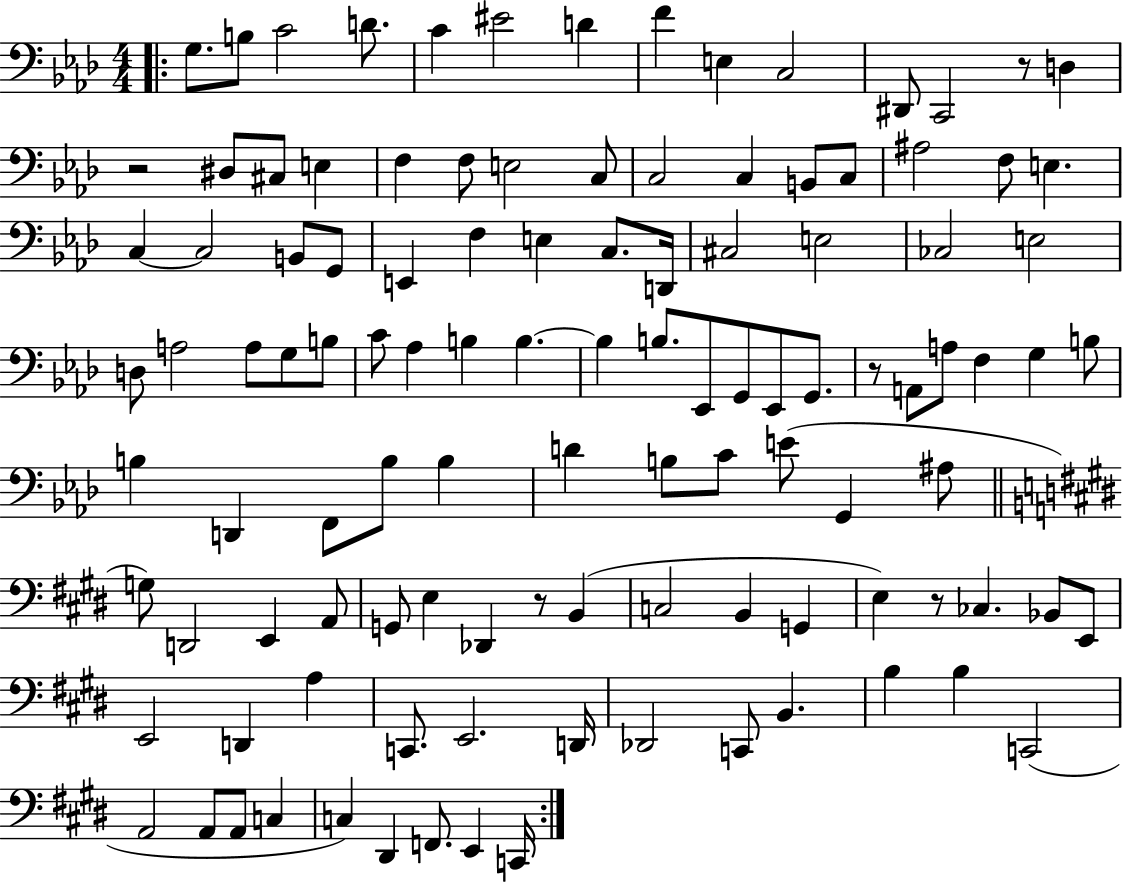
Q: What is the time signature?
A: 4/4